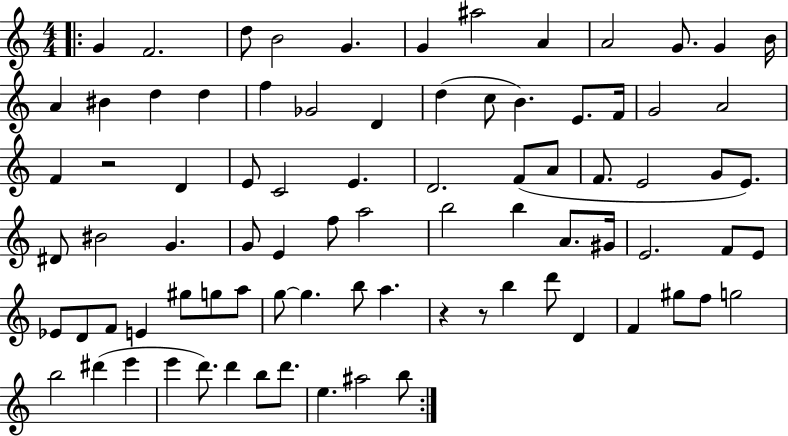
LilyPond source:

{
  \clef treble
  \numericTimeSignature
  \time 4/4
  \key c \major
  \repeat volta 2 { \bar ".|:" g'4 f'2. | d''8 b'2 g'4. | g'4 ais''2 a'4 | a'2 g'8. g'4 b'16 | \break a'4 bis'4 d''4 d''4 | f''4 ges'2 d'4 | d''4( c''8 b'4.) e'8. f'16 | g'2 a'2 | \break f'4 r2 d'4 | e'8 c'2 e'4. | d'2. f'8( a'8 | f'8. e'2 g'8 e'8.) | \break dis'8 bis'2 g'4. | g'8 e'4 f''8 a''2 | b''2 b''4 a'8. gis'16 | e'2. f'8 e'8 | \break ees'8 d'8 f'8 e'4 gis''8 g''8 a''8 | g''8~ g''4. b''8 a''4. | r4 r8 b''4 d'''8 d'4 | f'4 gis''8 f''8 g''2 | \break b''2 dis'''4( e'''4 | e'''4 d'''8.) d'''4 b''8 d'''8. | e''4. ais''2 b''8 | }
}